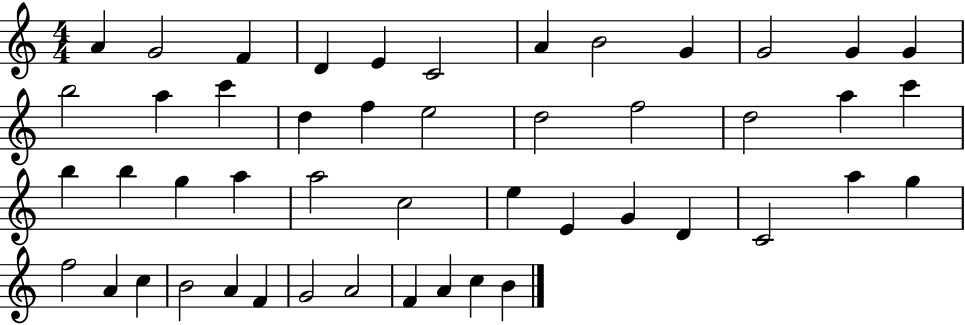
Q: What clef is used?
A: treble